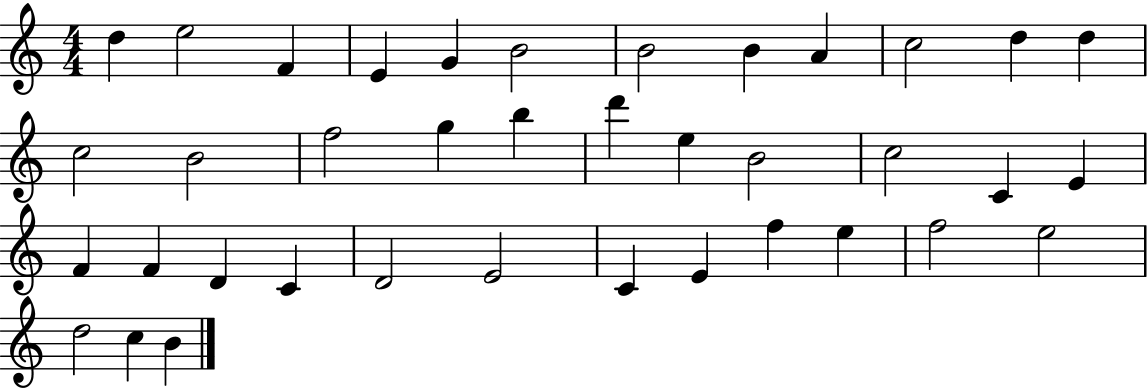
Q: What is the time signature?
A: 4/4